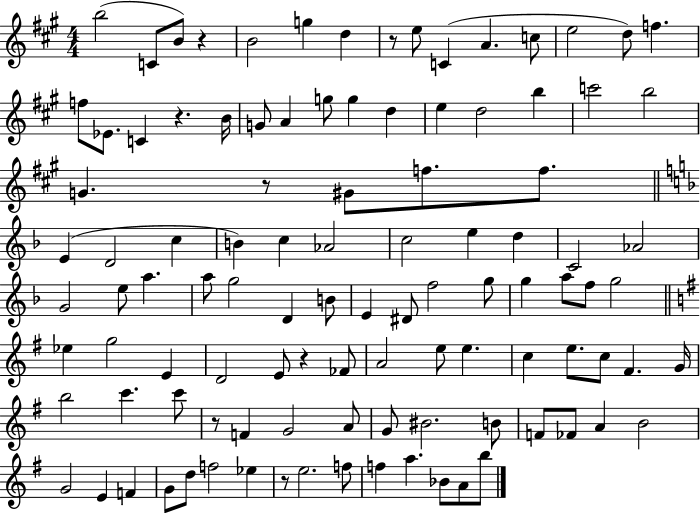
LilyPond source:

{
  \clef treble
  \numericTimeSignature
  \time 4/4
  \key a \major
  b''2( c'8 b'8) r4 | b'2 g''4 d''4 | r8 e''8 c'4( a'4. c''8 | e''2 d''8) f''4. | \break f''8 ees'8. c'4 r4. b'16 | g'8 a'4 g''8 g''4 d''4 | e''4 d''2 b''4 | c'''2 b''2 | \break g'4. r8 gis'8 f''8. f''8. | \bar "||" \break \key d \minor e'4( d'2 c''4 | b'4) c''4 aes'2 | c''2 e''4 d''4 | c'2 aes'2 | \break g'2 e''8 a''4. | a''8 g''2 d'4 b'8 | e'4 dis'8 f''2 g''8 | g''4 a''8 f''8 g''2 | \break \bar "||" \break \key g \major ees''4 g''2 e'4 | d'2 e'8 r4 fes'8 | a'2 e''8 e''4. | c''4 e''8. c''8 fis'4. g'16 | \break b''2 c'''4. c'''8 | r8 f'4 g'2 a'8 | g'8 bis'2. b'8 | f'8 fes'8 a'4 b'2 | \break g'2 e'4 f'4 | g'8 d''8 f''2 ees''4 | r8 e''2. f''8 | f''4 a''4. bes'8 a'8 b''8 | \break \bar "|."
}